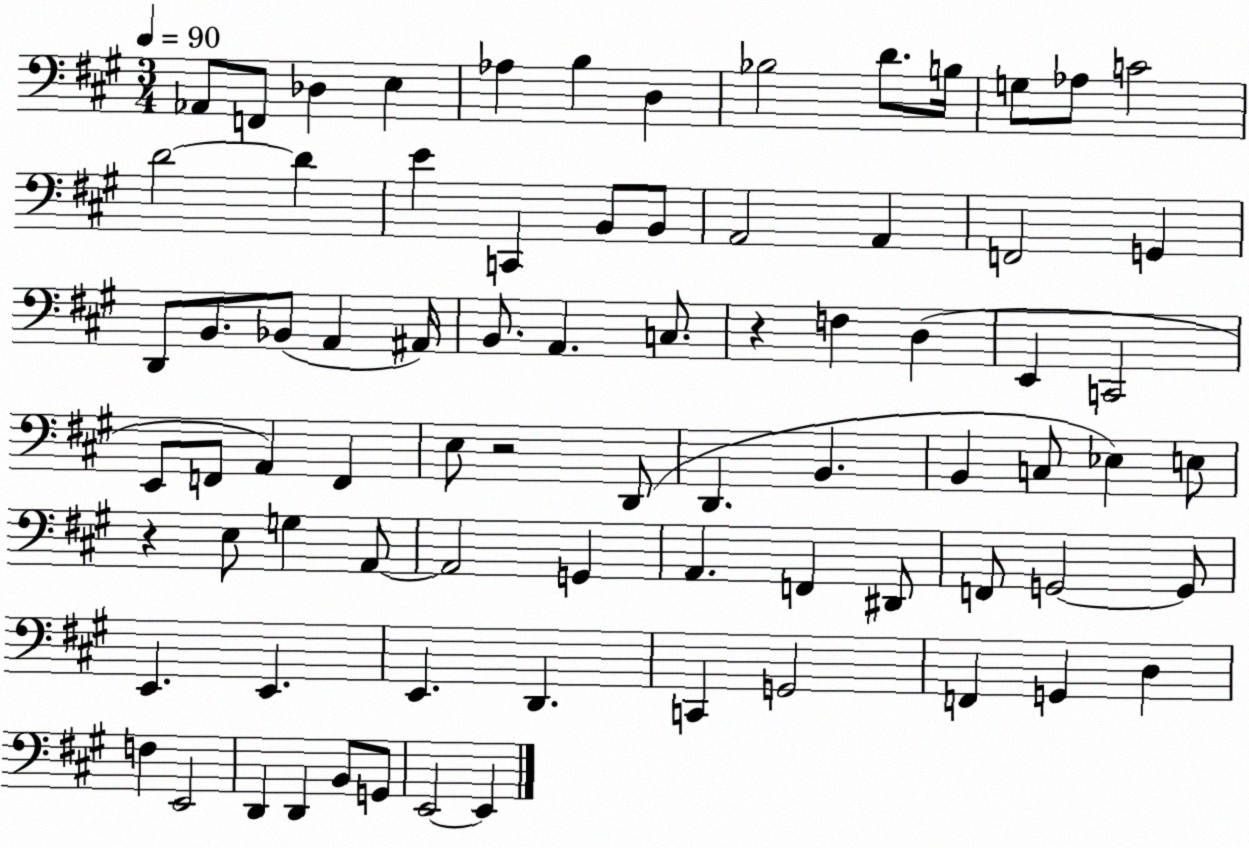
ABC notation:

X:1
T:
M:3/4
L:1/8
Q:1/4=90
K:A clef=bass
_A,, =F,, _D,2 E,2 | _A,2 B,2 D,2 | _B,4 D3/2 =B,/2 | =G, _A, =C4 |
D4- D2 | E2 =C,,2 B,, B,, | A,,4 A,,2 | =F,,4 =G,,2 |
D,, B,,3/2 (_B,, A,,2 ^A,,/2) | B,,3/2 A,,3 =C,3/2 | z2 =F,2 (D,2 | E,,2 =C,,4 |
E,, =F,, A,,2) =F,,2 | E, z4 (D,, | D,,3 B,,3 | B,,2 =C, _E,2) =E, |
z2 E, =G,2 A,,- | A,,4 =G,,2 | A,,3 =F,,2 ^D,, | =F,, =G,,4- =G,, |
E,,3 E,,3 | E,,3 D,,3 | =C,,2 =G,,4 | =F,,2 =G,,2 D,2 |
=F,2 E,,4 | D,,2 D,,2 B,, =G,, | E,,4- E,,2 |]